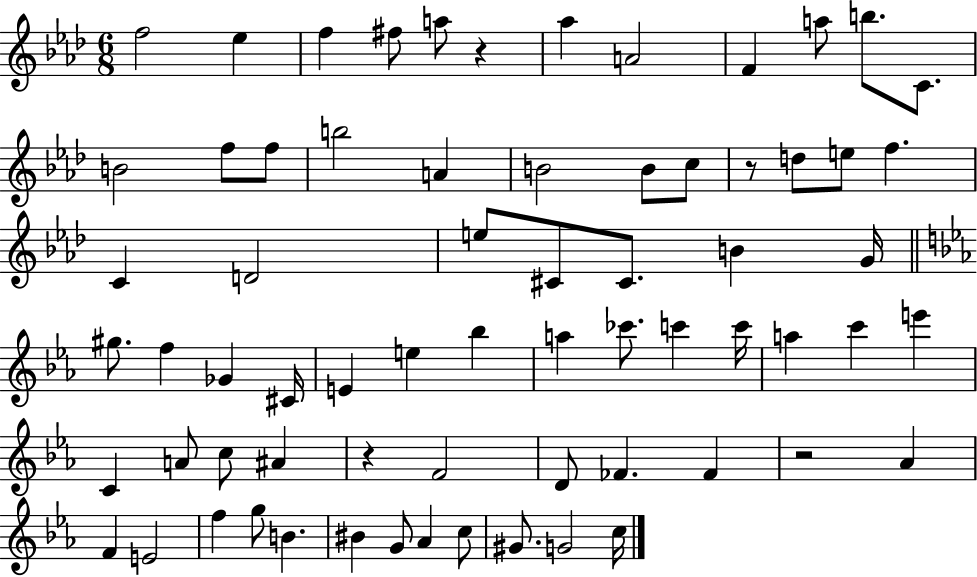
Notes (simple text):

F5/h Eb5/q F5/q F#5/e A5/e R/q Ab5/q A4/h F4/q A5/e B5/e. C4/e. B4/h F5/e F5/e B5/h A4/q B4/h B4/e C5/e R/e D5/e E5/e F5/q. C4/q D4/h E5/e C#4/e C#4/e. B4/q G4/s G#5/e. F5/q Gb4/q C#4/s E4/q E5/q Bb5/q A5/q Cb6/e. C6/q C6/s A5/q C6/q E6/q C4/q A4/e C5/e A#4/q R/q F4/h D4/e Fb4/q. Fb4/q R/h Ab4/q F4/q E4/h F5/q G5/e B4/q. B#4/q G4/e Ab4/q C5/e G#4/e. G4/h C5/s